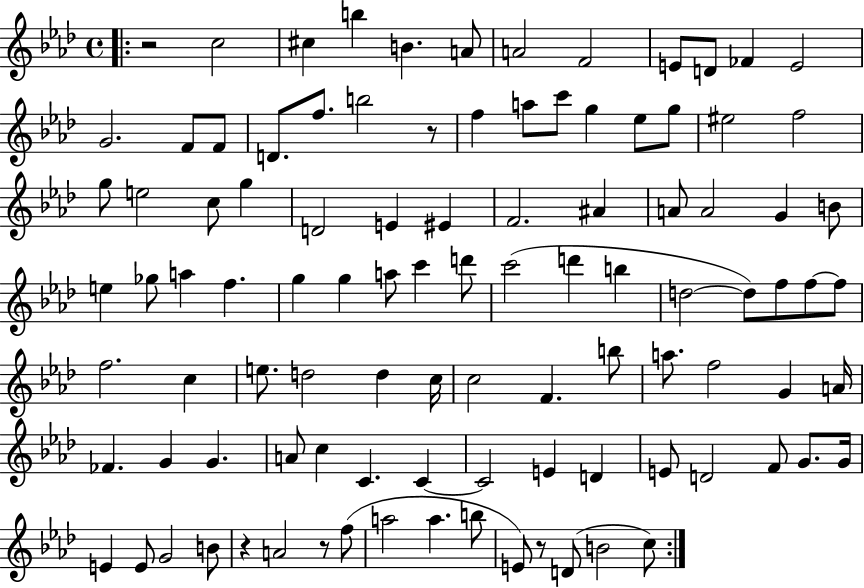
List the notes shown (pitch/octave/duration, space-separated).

R/h C5/h C#5/q B5/q B4/q. A4/e A4/h F4/h E4/e D4/e Fb4/q E4/h G4/h. F4/e F4/e D4/e. F5/e. B5/h R/e F5/q A5/e C6/e G5/q Eb5/e G5/e E#5/h F5/h G5/e E5/h C5/e G5/q D4/h E4/q E#4/q F4/h. A#4/q A4/e A4/h G4/q B4/e E5/q Gb5/e A5/q F5/q. G5/q G5/q A5/e C6/q D6/e C6/h D6/q B5/q D5/h D5/e F5/e F5/e F5/e F5/h. C5/q E5/e. D5/h D5/q C5/s C5/h F4/q. B5/e A5/e. F5/h G4/q A4/s Fb4/q. G4/q G4/q. A4/e C5/q C4/q. C4/q C4/h E4/q D4/q E4/e D4/h F4/e G4/e. G4/s E4/q E4/e G4/h B4/e R/q A4/h R/e F5/e A5/h A5/q. B5/e E4/e R/e D4/e B4/h C5/e